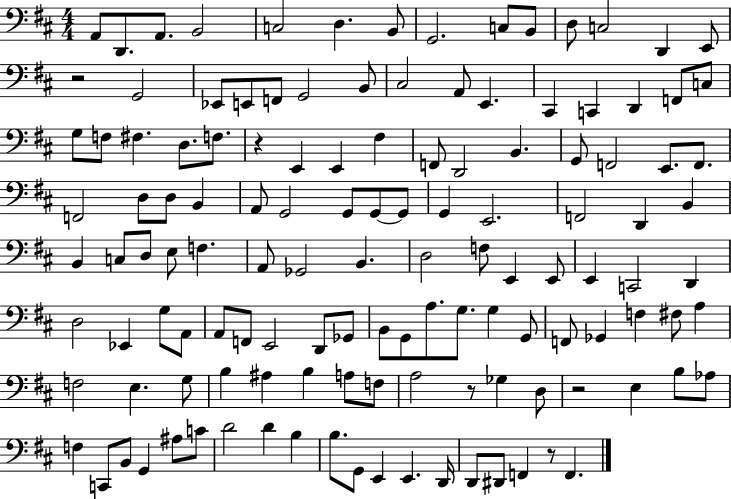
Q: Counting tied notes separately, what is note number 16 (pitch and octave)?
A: Eb2